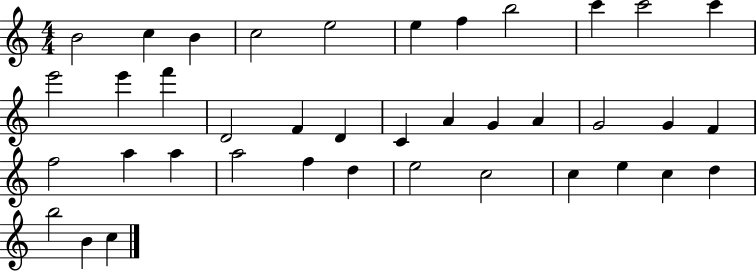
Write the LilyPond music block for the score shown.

{
  \clef treble
  \numericTimeSignature
  \time 4/4
  \key c \major
  b'2 c''4 b'4 | c''2 e''2 | e''4 f''4 b''2 | c'''4 c'''2 c'''4 | \break e'''2 e'''4 f'''4 | d'2 f'4 d'4 | c'4 a'4 g'4 a'4 | g'2 g'4 f'4 | \break f''2 a''4 a''4 | a''2 f''4 d''4 | e''2 c''2 | c''4 e''4 c''4 d''4 | \break b''2 b'4 c''4 | \bar "|."
}